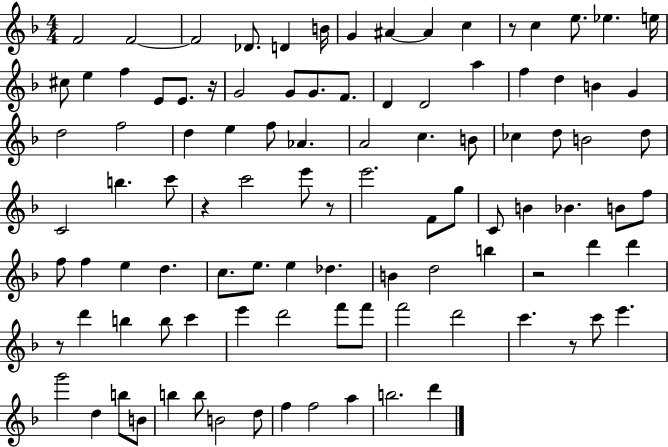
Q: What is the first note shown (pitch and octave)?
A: F4